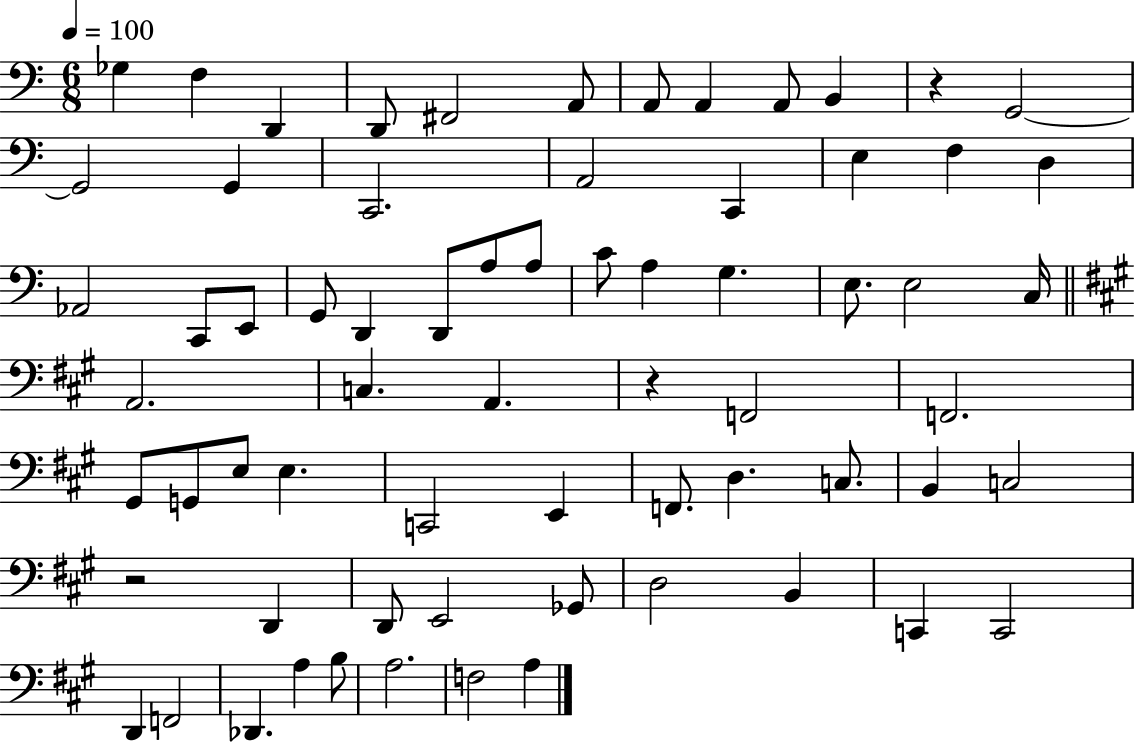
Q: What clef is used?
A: bass